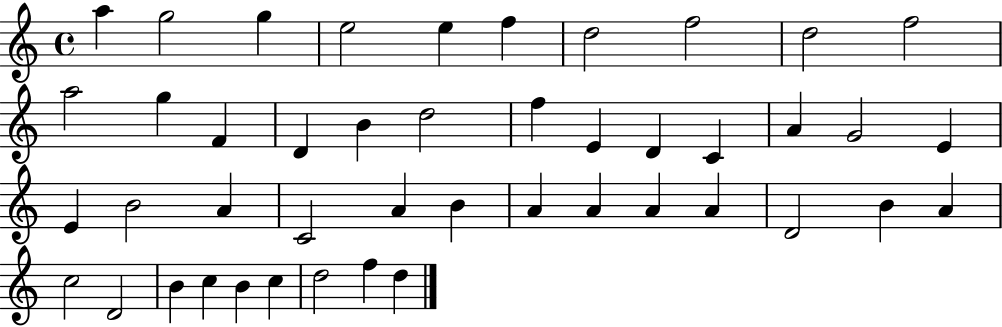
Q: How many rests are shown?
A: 0